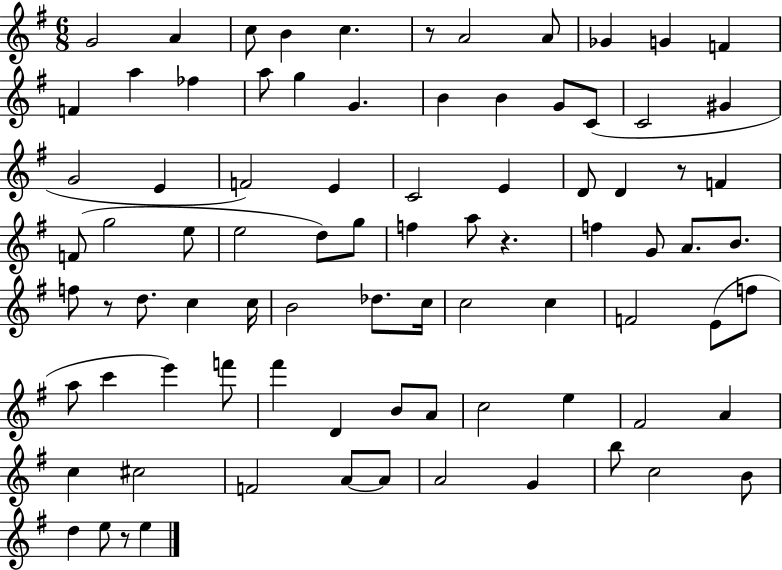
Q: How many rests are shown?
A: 5